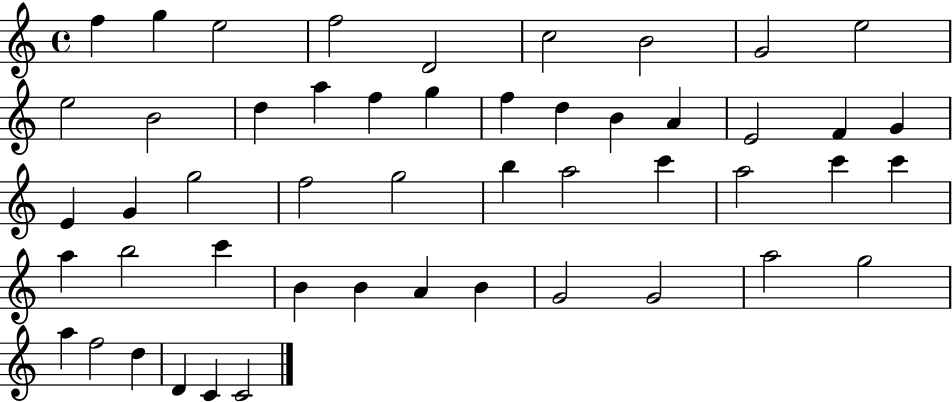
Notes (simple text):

F5/q G5/q E5/h F5/h D4/h C5/h B4/h G4/h E5/h E5/h B4/h D5/q A5/q F5/q G5/q F5/q D5/q B4/q A4/q E4/h F4/q G4/q E4/q G4/q G5/h F5/h G5/h B5/q A5/h C6/q A5/h C6/q C6/q A5/q B5/h C6/q B4/q B4/q A4/q B4/q G4/h G4/h A5/h G5/h A5/q F5/h D5/q D4/q C4/q C4/h